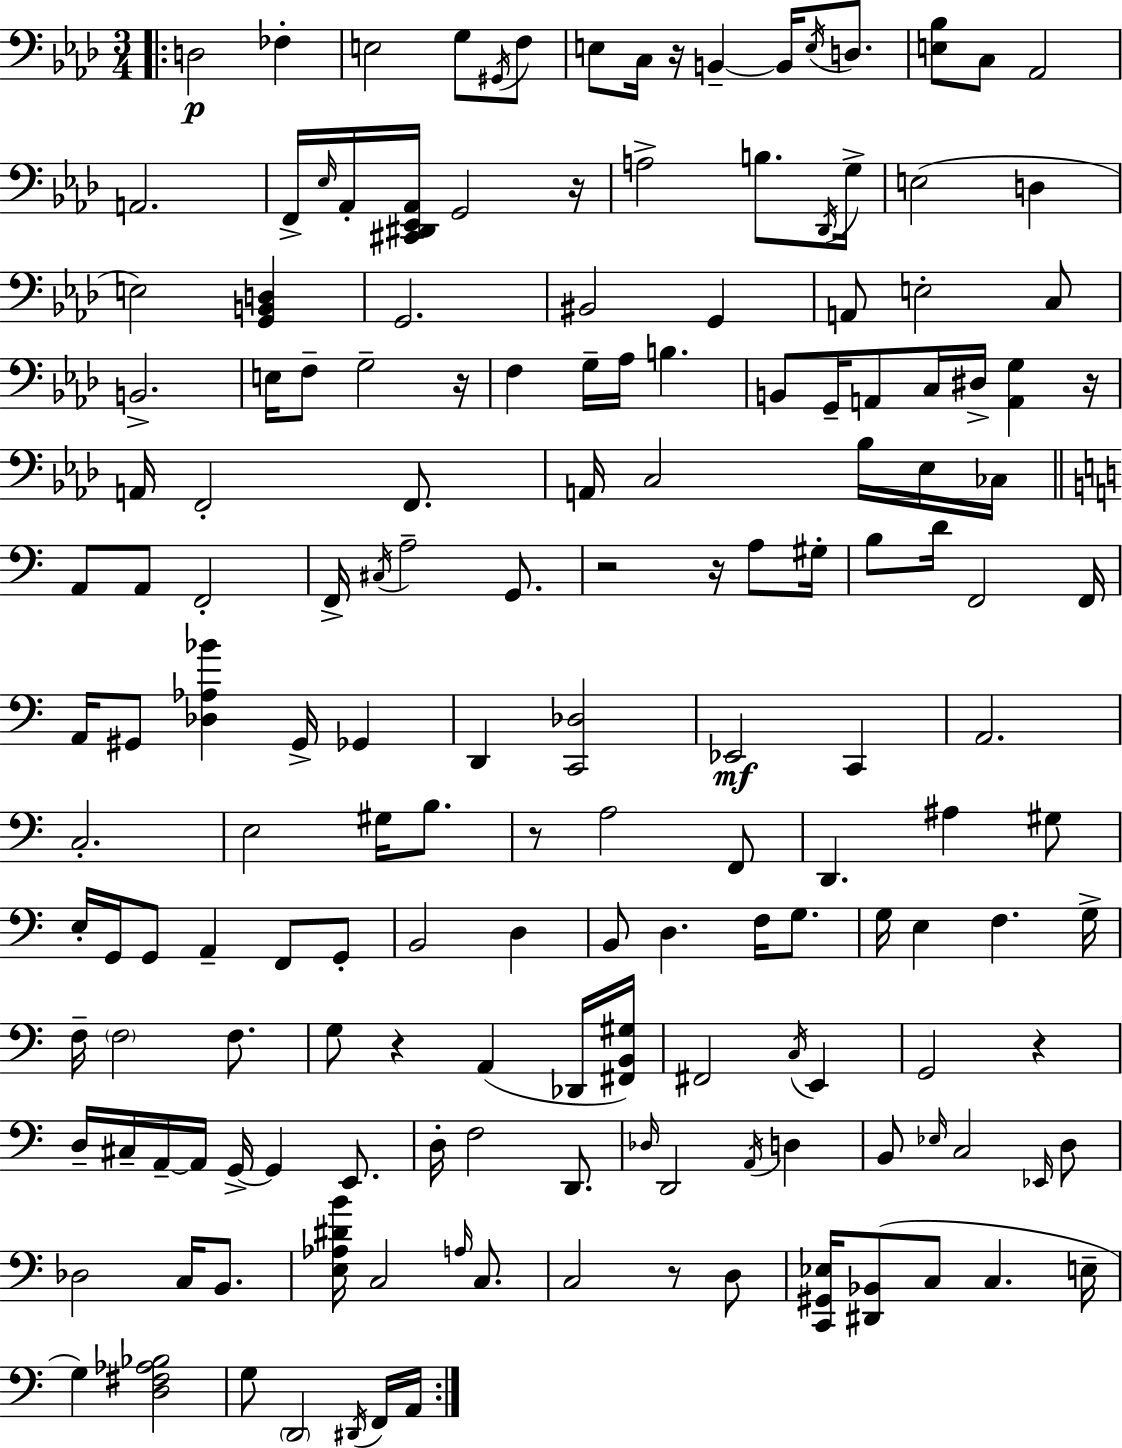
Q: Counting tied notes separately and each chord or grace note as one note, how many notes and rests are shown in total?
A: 166